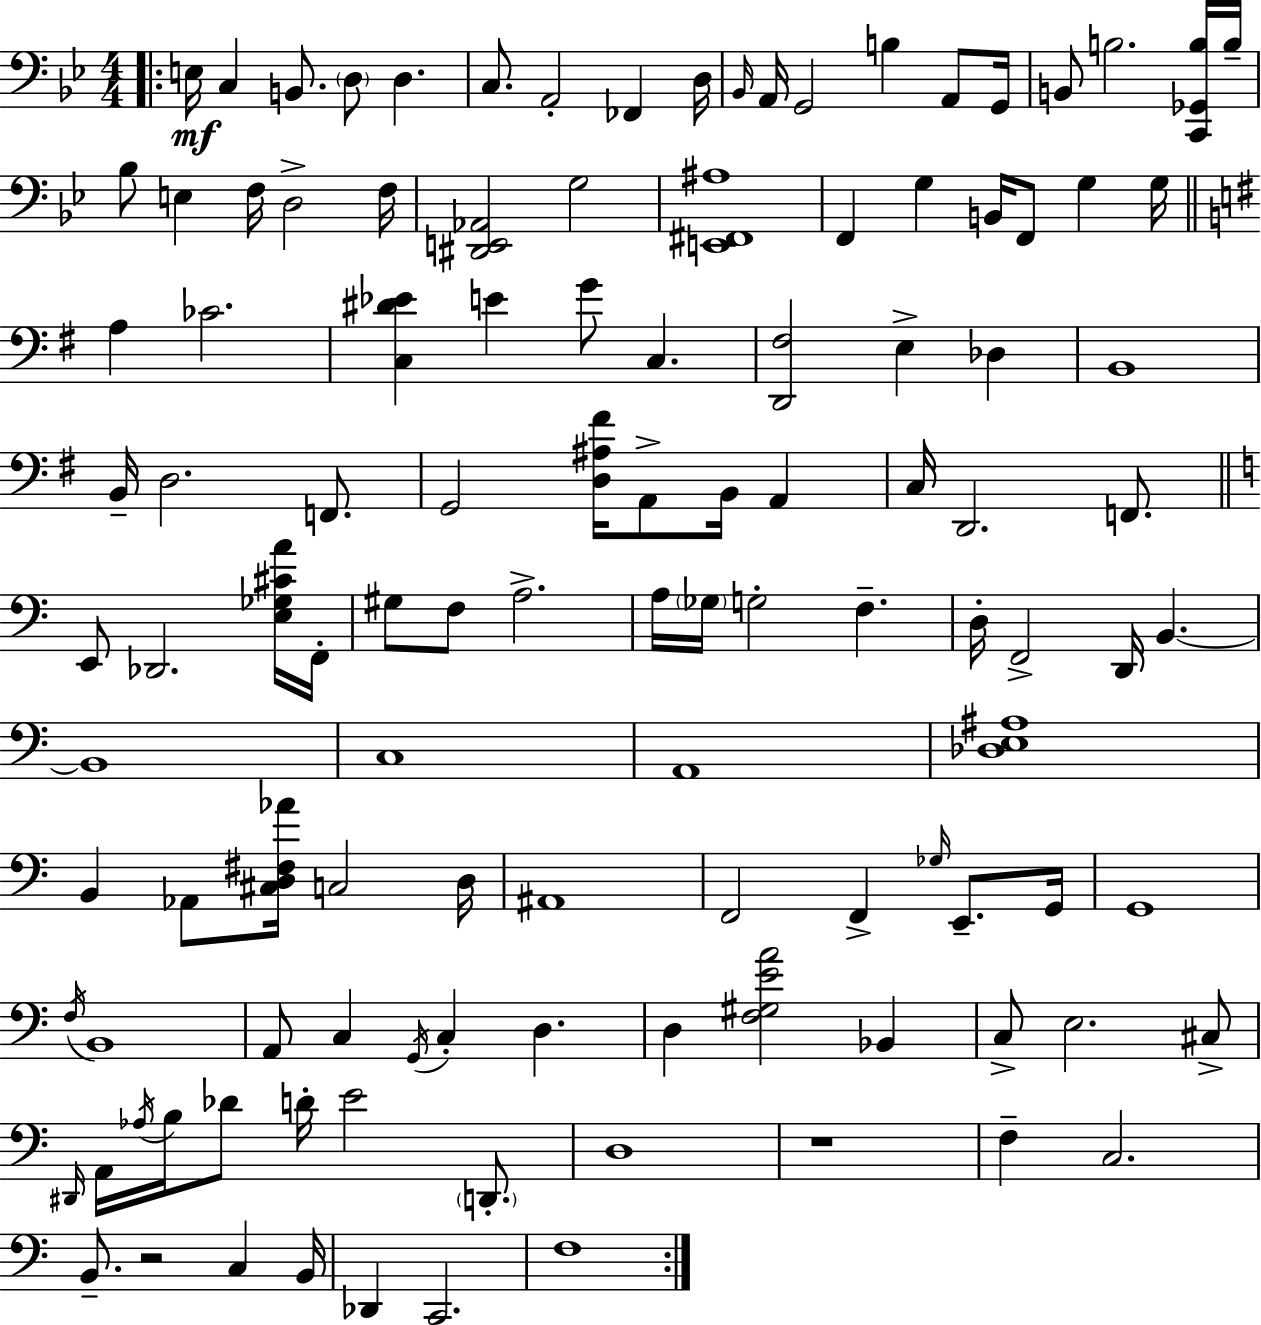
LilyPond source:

{
  \clef bass
  \numericTimeSignature
  \time 4/4
  \key g \minor
  \repeat volta 2 { \bar ".|:" e16\mf c4 b,8. \parenthesize d8 d4. | c8. a,2-. fes,4 d16 | \grace { bes,16 } a,16 g,2 b4 a,8 g,16 | b,8 b2. <c, ges, b>16 b16-- | \break bes8 e4 f16 d2-> f16 | <dis, e, aes,>2 g2 | <e, fis, ais>1 | f,4 g4 b,16 f,8 g4 g16 | \break \bar "||" \break \key e \minor a4 ces'2. | <c dis' ees'>4 e'4 g'8 c4. | <d, fis>2 e4-> des4 | b,1 | \break b,16-- d2. f,8. | g,2 <d ais fis'>16 a,8-> b,16 a,4 | c16 d,2. f,8. | \bar "||" \break \key c \major e,8 des,2. <e ges cis' a'>16 f,16-. | gis8 f8 a2.-> | a16 \parenthesize ges16 g2-. f4.-- | d16-. f,2-> d,16 b,4.~ | \break b,1 | c1 | a,1 | <des e ais>1 | \break b,4 aes,8 <cis d fis aes'>16 c2 d16 | ais,1 | f,2 f,4-> \grace { ges16 } e,8.-- g,16 | g,1 | \break \acciaccatura { f16 } b,1 | a,8 c4 \acciaccatura { g,16 } c4-. d4. | d4 <f gis e' a'>2 bes,4 | c8-> e2. cis8-> | \break \grace { dis,16 } a,16 \acciaccatura { aes16 } b16 des'8 d'16-. e'2 \parenthesize d,8.-. | d1 | r1 | f4-- c2. | \break b,8.-- r2 c4 b,16 | des,4 c,2. | f1 | }
}